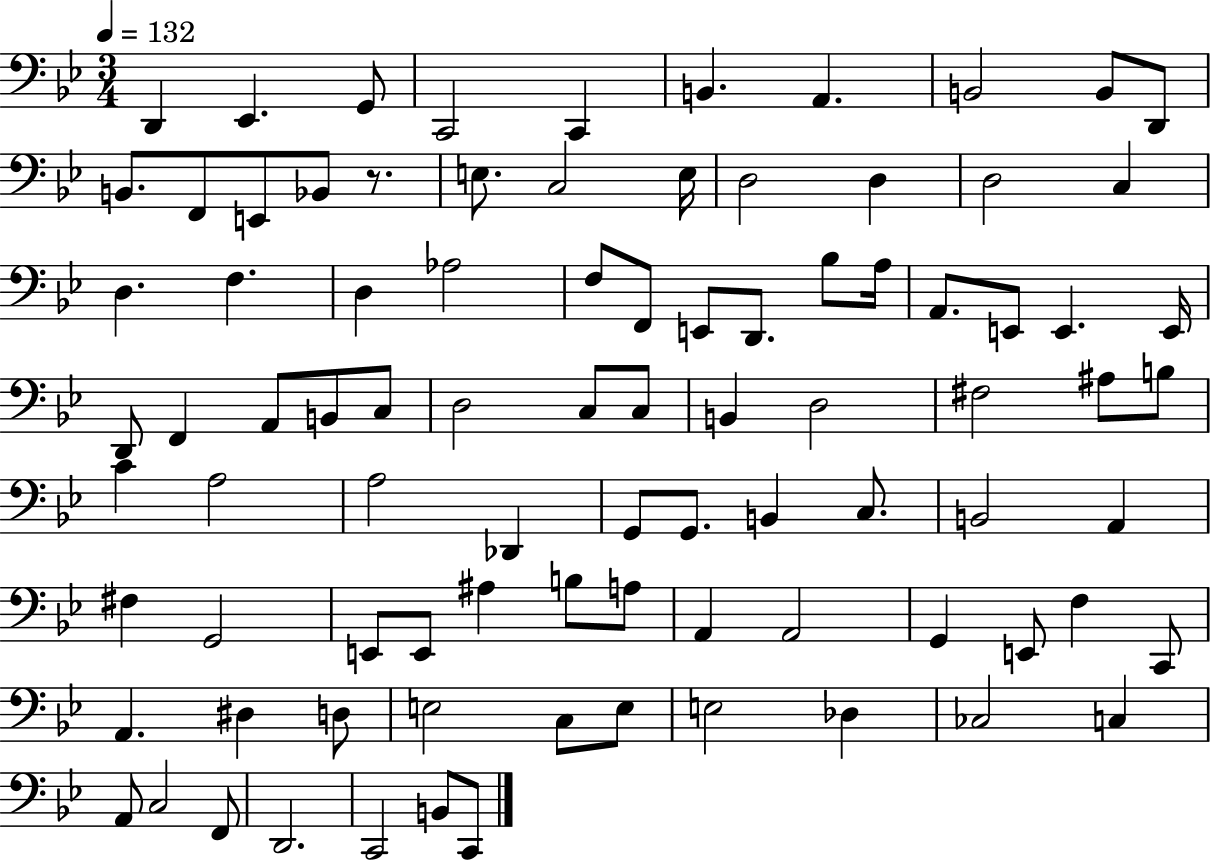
D2/q Eb2/q. G2/e C2/h C2/q B2/q. A2/q. B2/h B2/e D2/e B2/e. F2/e E2/e Bb2/e R/e. E3/e. C3/h E3/s D3/h D3/q D3/h C3/q D3/q. F3/q. D3/q Ab3/h F3/e F2/e E2/e D2/e. Bb3/e A3/s A2/e. E2/e E2/q. E2/s D2/e F2/q A2/e B2/e C3/e D3/h C3/e C3/e B2/q D3/h F#3/h A#3/e B3/e C4/q A3/h A3/h Db2/q G2/e G2/e. B2/q C3/e. B2/h A2/q F#3/q G2/h E2/e E2/e A#3/q B3/e A3/e A2/q A2/h G2/q E2/e F3/q C2/e A2/q. D#3/q D3/e E3/h C3/e E3/e E3/h Db3/q Cb3/h C3/q A2/e C3/h F2/e D2/h. C2/h B2/e C2/e